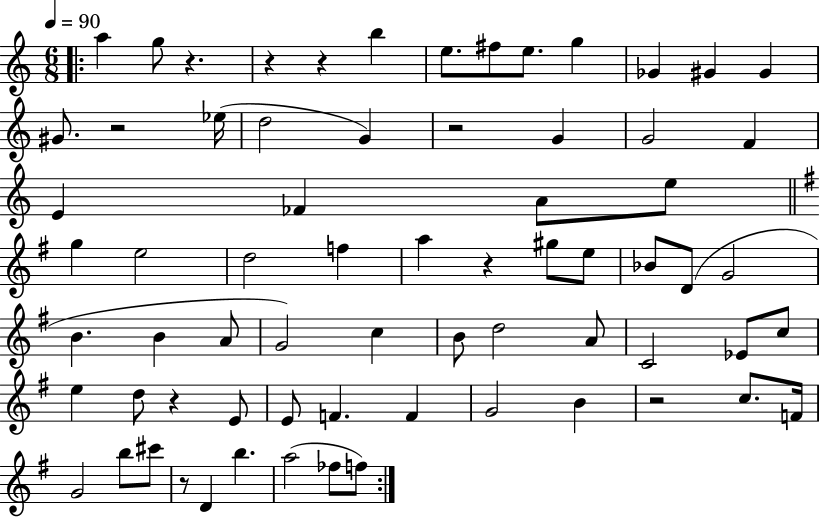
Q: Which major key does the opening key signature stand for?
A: C major